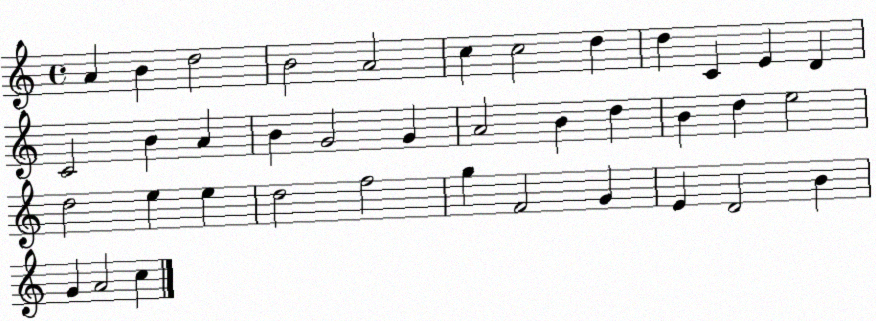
X:1
T:
M:C
L:1/8
K:C
A2 B2 d4 | B4 A4 | c2 c4 d2 | d2 C2 E2 D2 |
C4 B2 A2 | B2 G4 G2 | A4 B2 d2 | B2 d2 e4 |
d4 e2 e2 | d4 f4 | g2 F4 G2 | E2 D4 B2 |
G2 A4 c2 |]